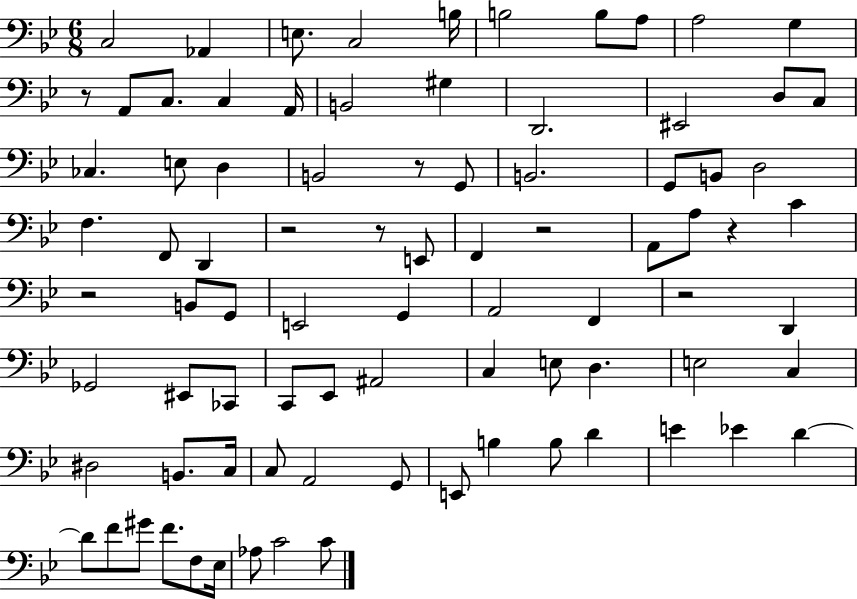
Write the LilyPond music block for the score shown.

{
  \clef bass
  \numericTimeSignature
  \time 6/8
  \key bes \major
  c2 aes,4 | e8. c2 b16 | b2 b8 a8 | a2 g4 | \break r8 a,8 c8. c4 a,16 | b,2 gis4 | d,2. | eis,2 d8 c8 | \break ces4. e8 d4 | b,2 r8 g,8 | b,2. | g,8 b,8 d2 | \break f4. f,8 d,4 | r2 r8 e,8 | f,4 r2 | a,8 a8 r4 c'4 | \break r2 b,8 g,8 | e,2 g,4 | a,2 f,4 | r2 d,4 | \break ges,2 eis,8 ces,8 | c,8 ees,8 ais,2 | c4 e8 d4. | e2 c4 | \break dis2 b,8. c16 | c8 a,2 g,8 | e,8 b4 b8 d'4 | e'4 ees'4 d'4~ | \break d'8 f'8 gis'8 f'8. f8 ees16 | aes8 c'2 c'8 | \bar "|."
}